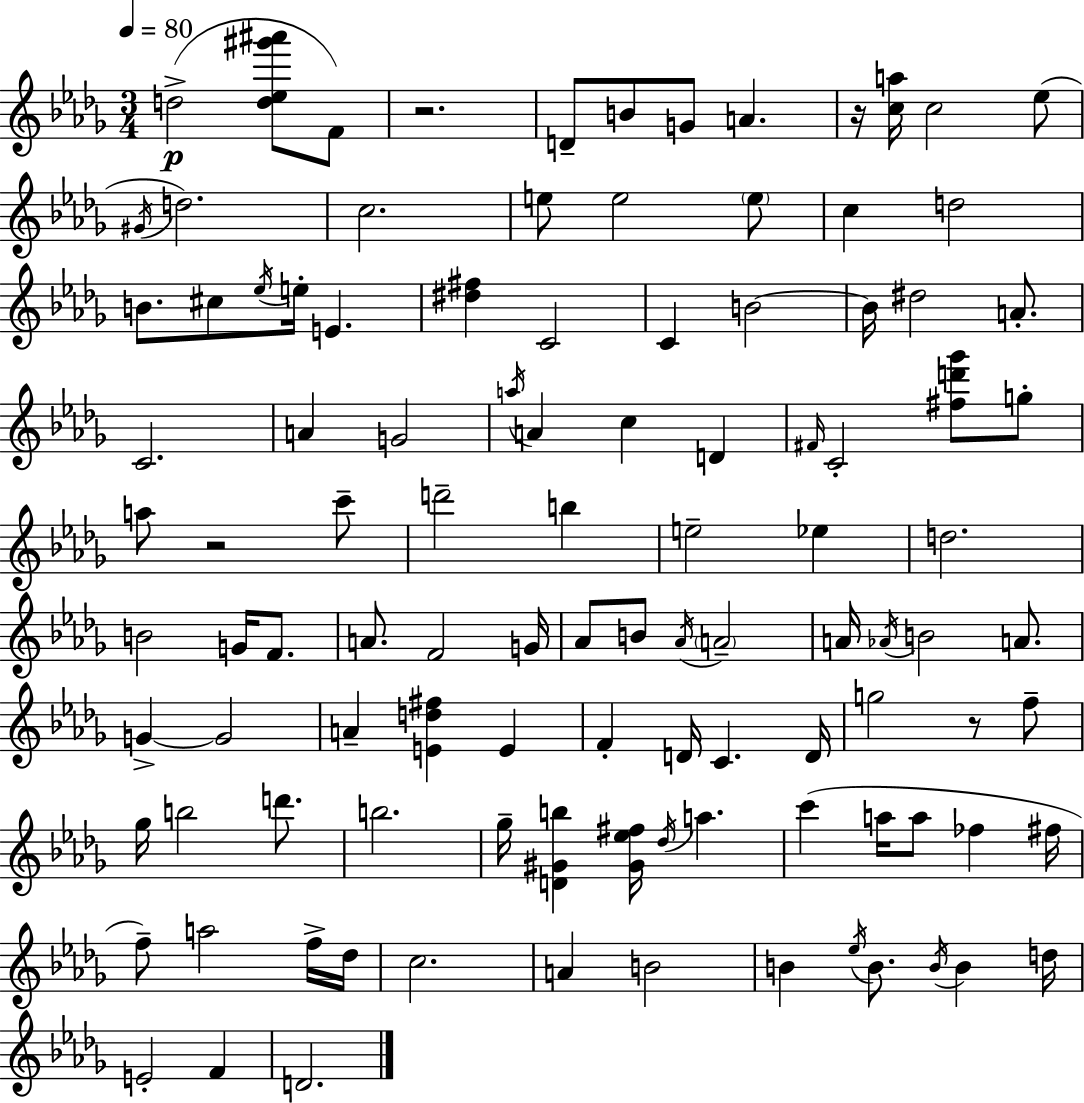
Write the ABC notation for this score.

X:1
T:
M:3/4
L:1/8
Q:1/4=80
K:Bbm
(!p!!accent!=d4 [=de^g'^a'] F) | z6 | !tenuto!=D =B =G =A3 | z/2 [c=a]/2 c4 (e |
{/^G/2} =d6) | c6 | =e =e4 =e | c2 =d4 |
=B3/2 ^c {/e/2} .=e/2 =E3 | [^d^f]2 C4 | C2 =B4- | =B/2 ^d4 .=A3/2 |
C6 | =A2 =G4 | {/=a/2} =A2 c2 =D2 | {^F/2} .C4 [^f=d'g'] .=g |
=a z4 !tenuto!c' | !tenuto!=d'4 =b2 | !tenuto!=e4 _e2 | =d6 |
=B4 =G/2 F3/2 | =A3/2 F4 =G/2 | A =B {/A/2} !tenuto!=A4 | =A/2 {/_A/2} =B4 =A3/2 |
!accent!=G2- =G4 | !tenuto!=A2 [=E=d^f]2 =E2 | .F2 =D/2 C3 =D/2 | =g4 z !tenuto!f |
g/2 =b4 =d'3/2 | =b6 | !tenuto!g/2 [=D^G=b]2 [^Ge^f]/2 {/_d/2} =a3 | (c'2 =a/2 =a _f2 ^f/2 |
!tenuto!f) =a4 !accent!f/2 d/2 | c6 | =A2 =B4 | =B2 {/e/2} =B3/2 {/=B/2} =B2 =d/2 |
.=E4 F2 | =D6 |]